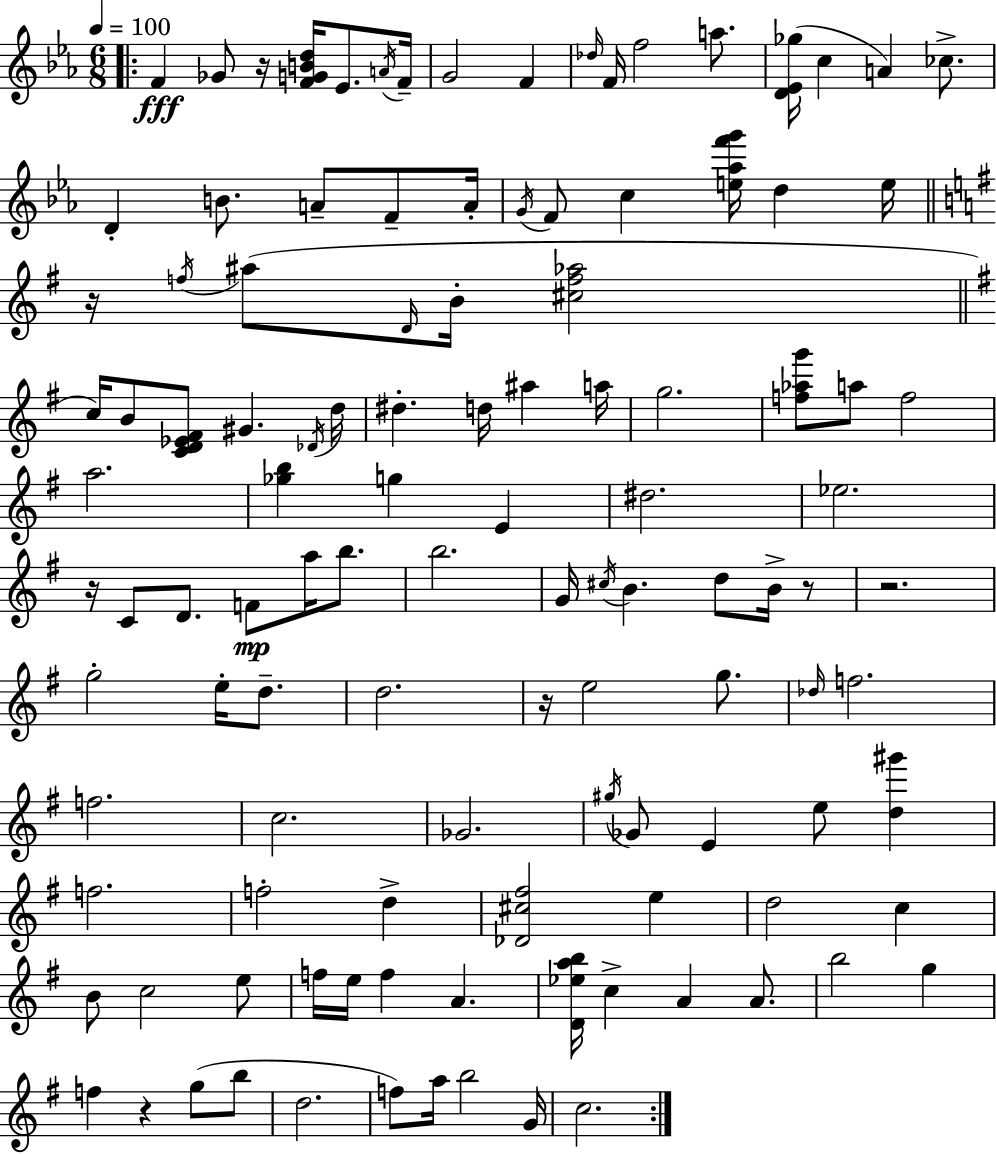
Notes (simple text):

F4/q Gb4/e R/s [F4,G4,B4,D5]/s Eb4/e. {A4/s} F4/s G4/h F4/q {Db5/s} F4/s F5/h A5/e. [D4,Eb4,Gb5]/s C5/q A4/q Cb5/e. D4/q B4/e. A4/e F4/e A4/s {G4/s} F4/e C5/q [E5,Ab5,F6,G6]/s D5/q E5/s R/s {F5/s} A#5/e {D4/s} B4/s [C#5,F5,Ab5]/h C5/s B4/e [C4,D4,Eb4,F#4]/e G#4/q. {Db4/s} D5/s D#5/q. D5/s A#5/q A5/s G5/h. [F5,Ab5,G6]/e A5/e F5/h A5/h. [Gb5,B5]/q G5/q E4/q D#5/h. Eb5/h. R/s C4/e D4/e. F4/e A5/s B5/e. B5/h. G4/s {C#5/s} B4/q. D5/e B4/s R/e R/h. G5/h E5/s D5/e. D5/h. R/s E5/h G5/e. {Db5/s} F5/h. F5/h. C5/h. Gb4/h. {G#5/s} Gb4/e E4/q E5/e [D5,G#6]/q F5/h. F5/h D5/q [Db4,C#5,F#5]/h E5/q D5/h C5/q B4/e C5/h E5/e F5/s E5/s F5/q A4/q. [D4,Eb5,A5,B5]/s C5/q A4/q A4/e. B5/h G5/q F5/q R/q G5/e B5/e D5/h. F5/e A5/s B5/h G4/s C5/h.